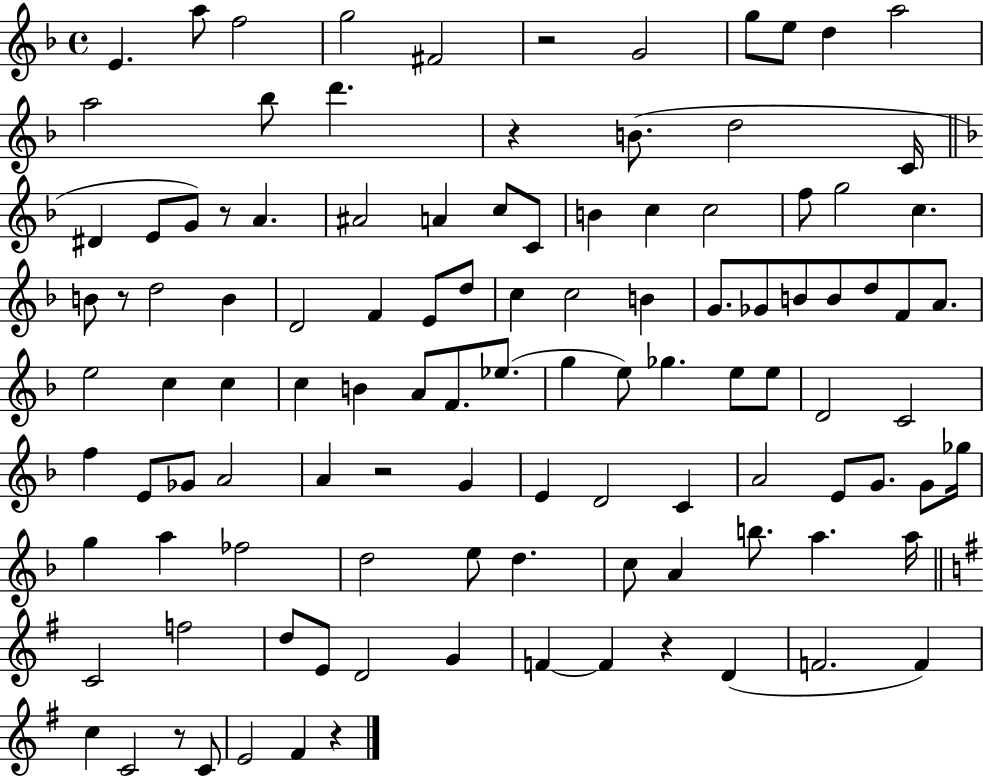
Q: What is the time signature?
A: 4/4